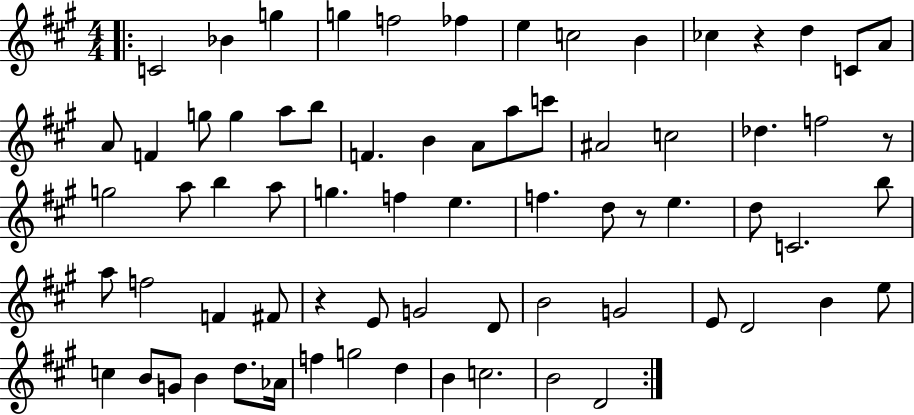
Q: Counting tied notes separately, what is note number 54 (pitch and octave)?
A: E5